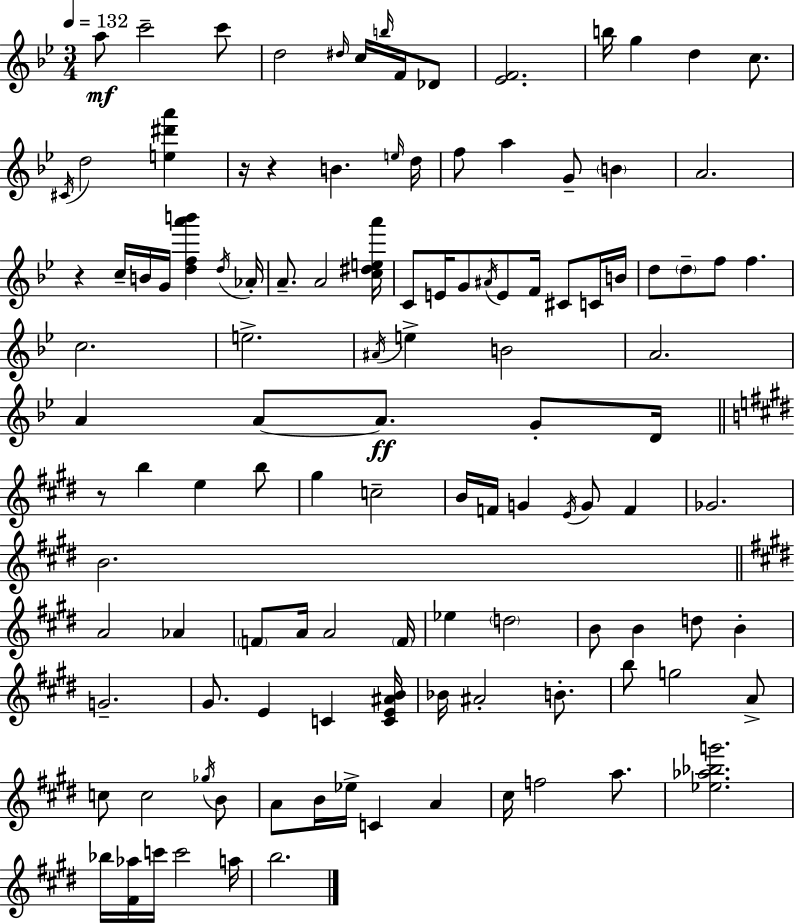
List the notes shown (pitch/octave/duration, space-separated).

A5/e C6/h C6/e D5/h {D#5/s} C5/s {B5/s} F4/s Db4/e [Eb4,F4]/h. B5/s G5/q D5/q C5/e. {C#4/s} D5/h [E5,D#6,A6]/q R/s R/q B4/q. {E5/s} D5/s F5/e A5/q G4/e B4/q A4/h. R/q C5/s B4/s G4/s [D5,F5,A6,B6]/q {D5/s} Ab4/s A4/e. A4/h [C5,D#5,E5,A6]/s C4/e E4/s G4/e {A#4/s} E4/e F4/s C#4/e C4/s B4/s D5/e D5/e F5/e F5/q. C5/h. E5/h. {A#4/s} E5/q B4/h A4/h. A4/q A4/e A4/e. G4/e D4/s R/e B5/q E5/q B5/e G#5/q C5/h B4/s F4/s G4/q {E4/s} G4/e F4/q Gb4/h. B4/h. A4/h Ab4/q F4/e A4/s A4/h F4/s Eb5/q D5/h B4/e B4/q D5/e B4/q G4/h. G#4/e. E4/q C4/q [C4,E4,A#4,B4]/s Bb4/s A#4/h B4/e. B5/e G5/h A4/e C5/e C5/h {Gb5/s} B4/e A4/e B4/s Eb5/s C4/q A4/q C#5/s F5/h A5/e. [Eb5,Ab5,Bb5,G6]/h. Bb5/s [F#4,Ab5]/s C6/s C6/h A5/s B5/h.